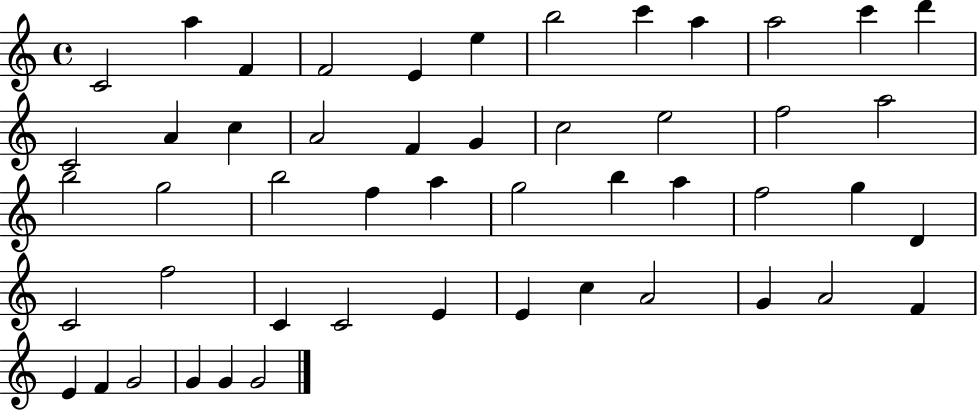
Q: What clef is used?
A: treble